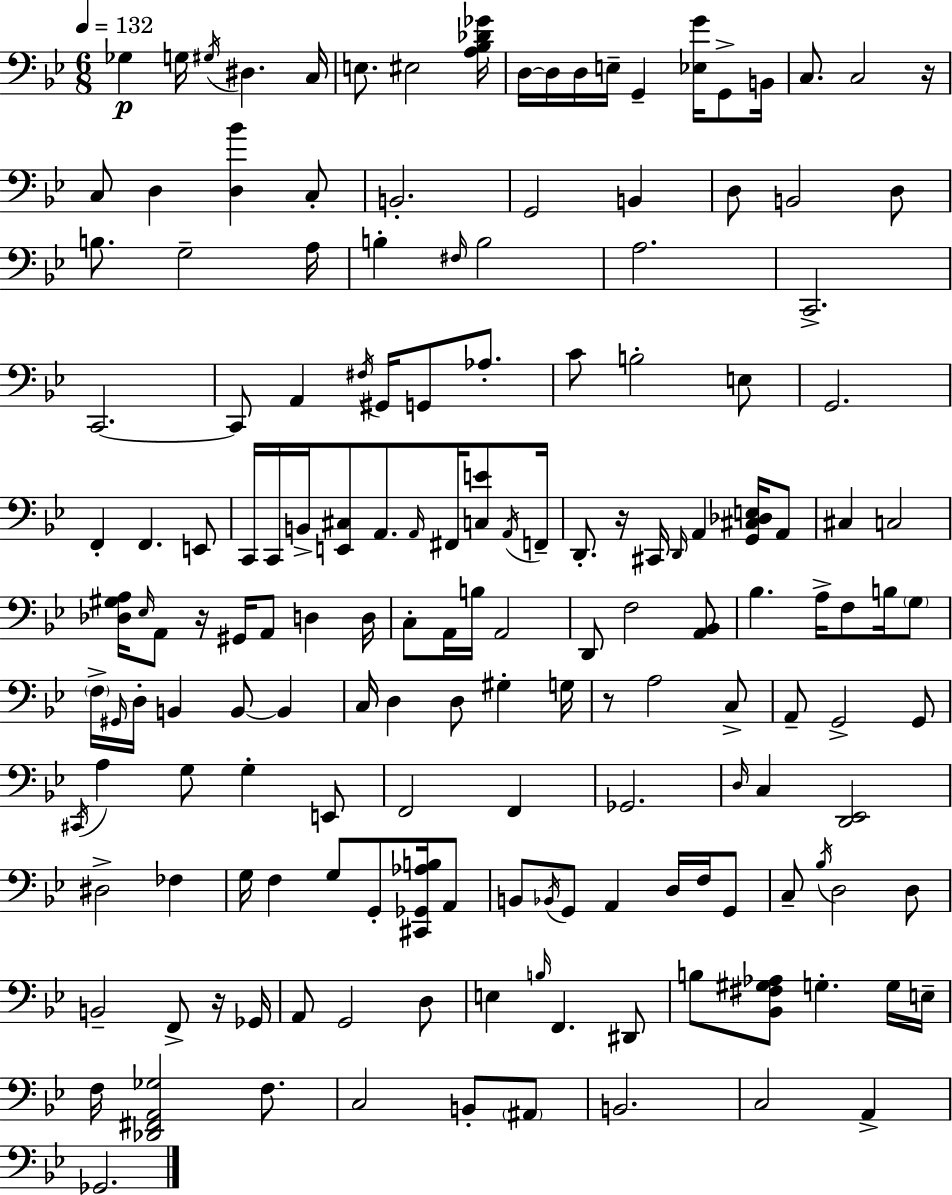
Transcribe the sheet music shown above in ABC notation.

X:1
T:
M:6/8
L:1/8
Q:1/4=132
K:Gm clef=bass
!p!_G,2 =G,/2 {/^G,/2} ^D,3 C,/2 | =E,3/2 ^E,4 [A,B,_D_G]/2 | D,/2- D,/2 D,/2 !tenuto!=E,/2 !tenuto!G,,2 [_E,G]/2 !accent!G,, =B,,/2 | C,3/2 C,4 z/2 |
C, D,2 [D,B]2 .C, | .=B,,6 | G,,4 =B,,2 | D, =B,,4 D, |
=B,3/2 !tenuto!G,4 A,/2 | .=B,2 {^F,/2} =B,4 | A,6 | !accent!C,,6 |
C,,6- | C,, A,,2 {/^F,/2} ^G,,/2 =G,, ._A,3/2 | C .=B,4 =E, | G,,6 |
.F,,2 F,,3 =E,, | C,,/2 C,,/2 !accent!=B,,/2 [=E,,^C,] A,,3/2 {A,,/2} ^F,,/2 [=C,=E] {/A,,/2} !tenuto!=F,,/2 | .D,,3/2 z/2 ^C,,/2 {D,,/2} A,,2 [G,,^C,_D,=E,]/2 A,, | ^C,2 =C,4 |
[_D,^G,A,]/2 {E,/2} A,, z/2 ^G,,/2 A,, =D,2 =D,/2 | .C, A,,/2 =B,/2 A,,4 | D,, F,4 [A,,B,,] | B,3 !accent!A,/2 F, =B,/2 G, |
!accent!F,/2 {^G,,/2} .D,/2 =B,,2 =B,,- =B,,2 | C,/2 D,2 D, .^G,2 =G,/2 | z A,4 !accent!C, | !tenuto!A,, !accent!G,,4 G,, |
{/^C,,/2} A,2 G, .G,2 =E,, | F,,4 F,,2 | _G,,6 | {D,/2} C,2 [D,,E,,]4 |
!accent!^D,4 _F,2 | G,/2 F,2 G, .G,, [^C,,_G,,_A,=B,]/2 =A,, | =B,, {/_B,,/2} G,, A,,2 D,/2 F,/2 G,, | !tenuto!C, {/B,/2} D,4 D, |
!tenuto!=B,,4 !accent!F,, z/2 _G,,/2 | A,, G,,4 D, | =E,2 {=B,/2} F,,3 ^D,, | =B, [_B,,^F,^G,_A,] .=G,3 =G,/2 !tenuto!=E,/2 |
F,/2 [_D,,^F,,A,,_G,]4 =F,3/2 | C,4 .=B,, ^A,, | =B,,6 | C,4 !accent!A,,2 |
_G,,6 |]